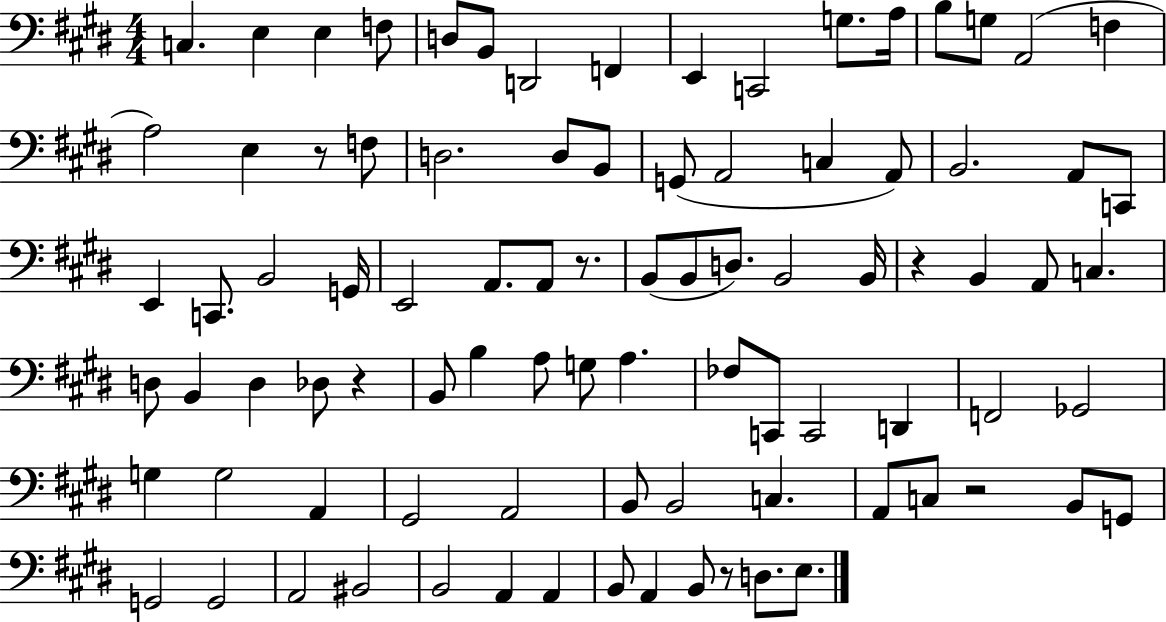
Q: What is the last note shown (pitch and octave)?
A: E3